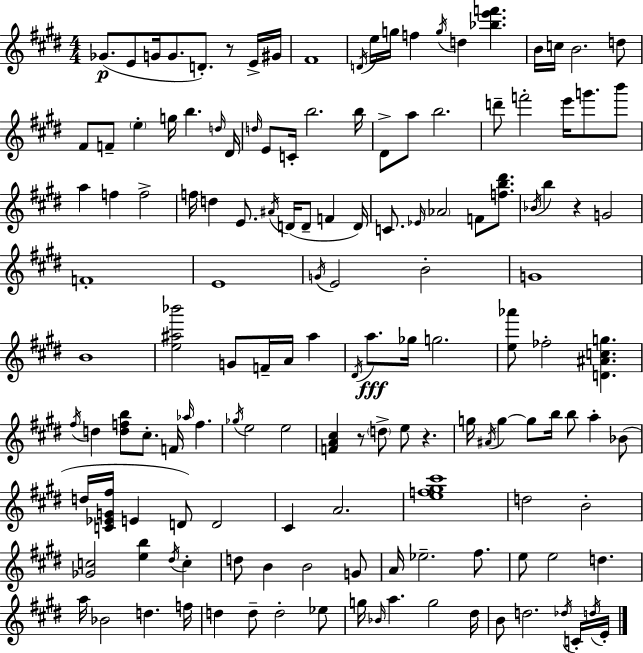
{
  \clef treble
  \numericTimeSignature
  \time 4/4
  \key e \major
  ges'8.(\p e'8 g'16 g'8. d'8.-.) r8 e'16-> gis'16 | fis'1 | \acciaccatura { d'16 } e''16 g''16 f''4 \acciaccatura { g''16 } d''4 <bes'' e''' f'''>4. | b'16 c''16 b'2. d''8 | \break fis'8 f'8-- \parenthesize e''4-. g''16 b''4. \grace { d''16 } dis'16 | \grace { d''16 } e'8 c'16-. b''2. b''16 | dis'8-> a''8 b''2. | d'''8-- f'''2-. e'''16 g'''8. b'''8 | \break a''4 f''4 f''2-> | f''16 d''4 e'8. \acciaccatura { ais'16 }( d'16 d'8-- f'4 d'16) | c'8. \grace { ees'16 } \parenthesize aes'2 f'8 <f'' b'' dis'''>8. | \acciaccatura { bes'16 } b''4 r4 g'2 | \break f'1-. | e'1 | \acciaccatura { g'16 } e'2 b'2-. | g'1 | \break b'1 | <e'' ais'' bes'''>2 g'8 f'16-- a'16 ais''4 | \acciaccatura { dis'16 }\fff a''8. ges''16 g''2. | <e'' aes'''>8 fes''2-. <d' ais' c'' g''>4. | \break \acciaccatura { fis''16 } d''4 <d'' f'' b''>8 cis''8.-. f'16 \grace { aes''16 } f''4. | \acciaccatura { ges''16 } e''2 e''2 | <f' a' cis''>4 r8 \parenthesize d''8-> e''8 r4. | g''16 \acciaccatura { ais'16 } g''4~ g''8 b''16 b''8 a''4-. bes'8( | \break d''16 <c' ees' g' fis''>16 e'4 d'8) d'2 | cis'4 a'2. | <e'' f'' gis'' cis'''>1 | d''2 b'2-. | \break <ges' c''>2 <e'' b''>4 \acciaccatura { dis''16 } c''4-. | d''8 b'4 b'2 g'8 | a'16 ees''2.-- fis''8. | e''8 e''2 d''4. | \break a''16 bes'2 d''4. f''16 | d''4 d''8-- d''2-. ees''8 | g''16 \grace { bes'16 } a''4. g''2 dis''16 | b'8 d''2. \acciaccatura { des''16 } c'16-. \acciaccatura { d''16 } e'16-. | \break \bar "|."
}